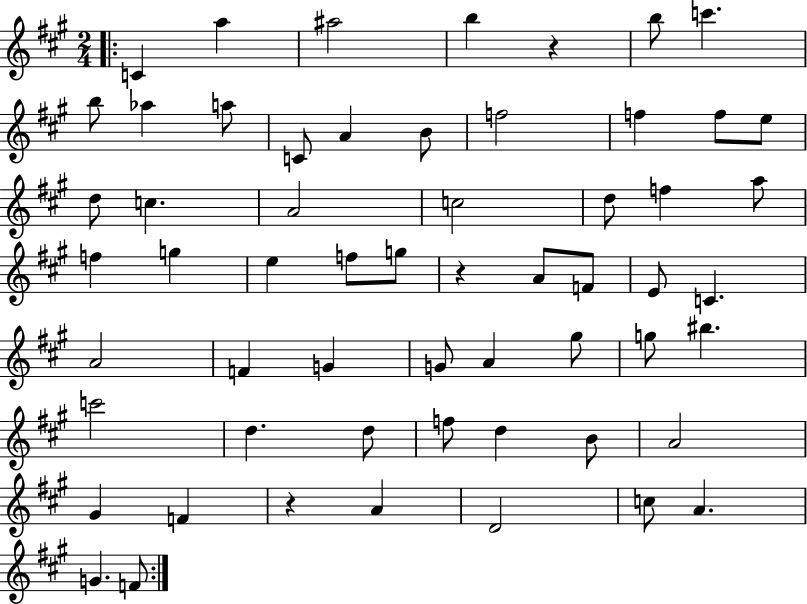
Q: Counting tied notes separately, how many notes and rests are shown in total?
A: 58